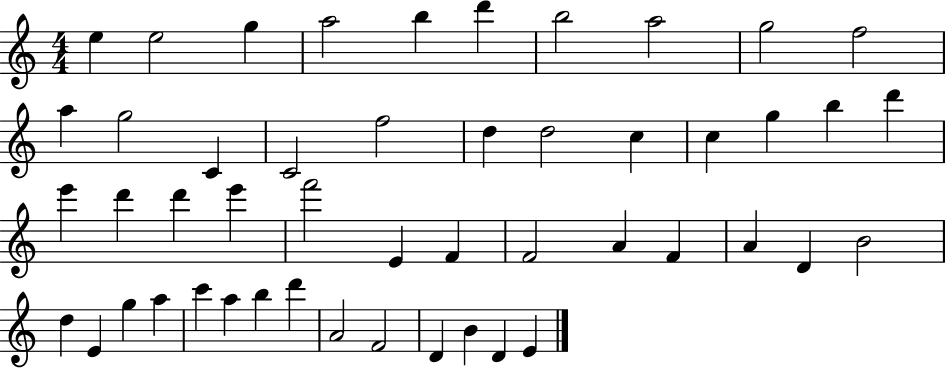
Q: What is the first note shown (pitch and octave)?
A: E5